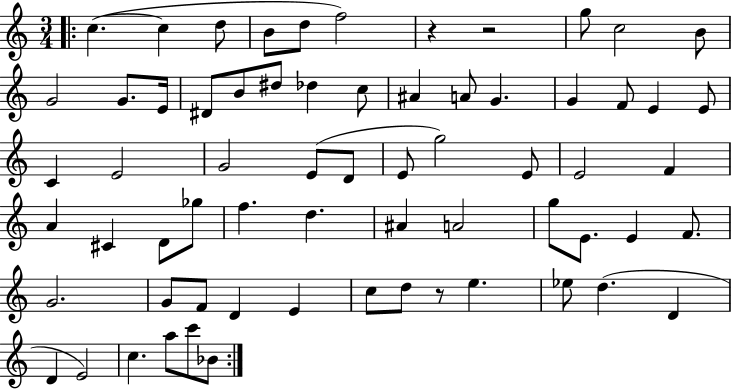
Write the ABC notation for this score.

X:1
T:
M:3/4
L:1/8
K:C
|: (c3- c2 d | B d f4) | z2 z4 | g c4 B |
G4 G3/2 E/2 | ^D B ^d _d2 c | ^A2 =A G3 | G2 F E2 E |
C2 E4 | G4 (E D | E g4) E | E4 F2 |
A2 ^C2 D _g | f3 d3 | ^A2 =A4 | g E3/2 E2 F3/2 |
G6 | G F D2 E2 | c d z e3 | _e (d3 D2 |
D2 E4) | c3 a c' _B :|